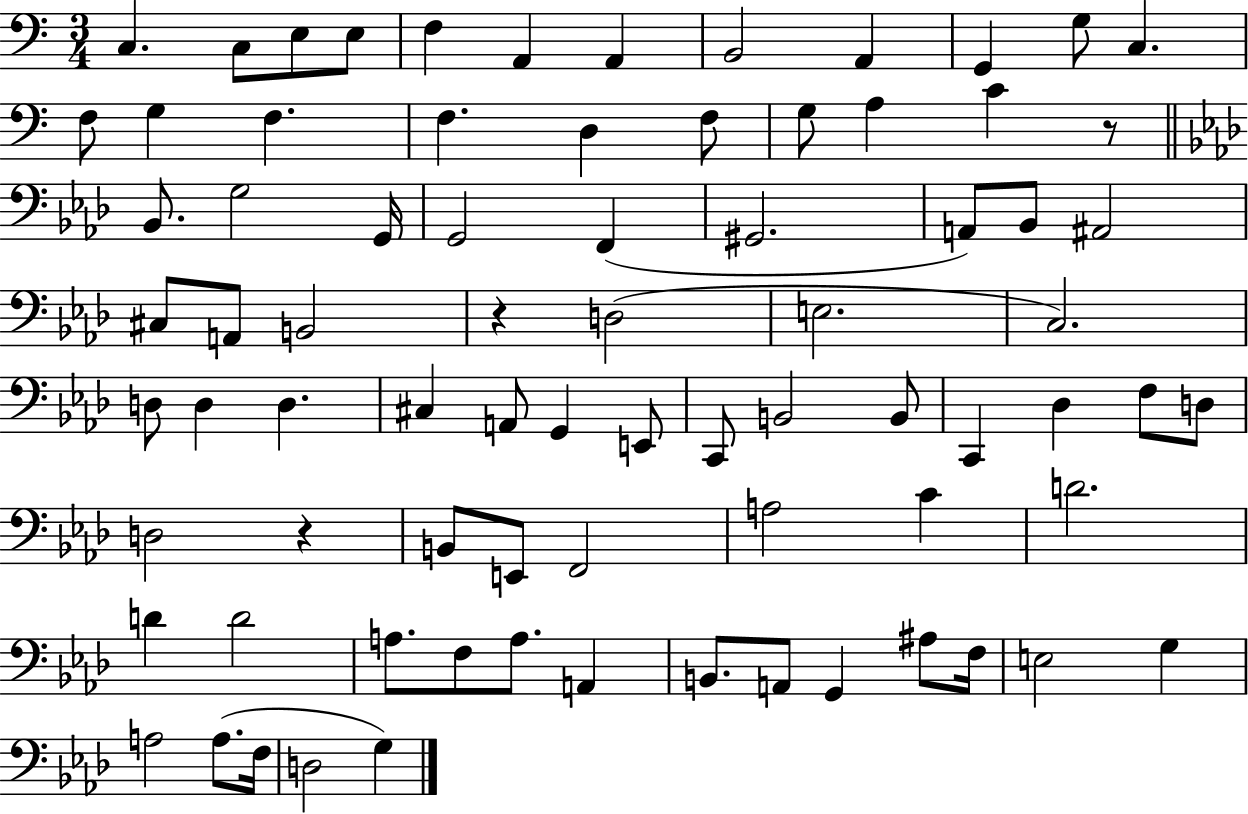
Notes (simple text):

C3/q. C3/e E3/e E3/e F3/q A2/q A2/q B2/h A2/q G2/q G3/e C3/q. F3/e G3/q F3/q. F3/q. D3/q F3/e G3/e A3/q C4/q R/e Bb2/e. G3/h G2/s G2/h F2/q G#2/h. A2/e Bb2/e A#2/h C#3/e A2/e B2/h R/q D3/h E3/h. C3/h. D3/e D3/q D3/q. C#3/q A2/e G2/q E2/e C2/e B2/h B2/e C2/q Db3/q F3/e D3/e D3/h R/q B2/e E2/e F2/h A3/h C4/q D4/h. D4/q D4/h A3/e. F3/e A3/e. A2/q B2/e. A2/e G2/q A#3/e F3/s E3/h G3/q A3/h A3/e. F3/s D3/h G3/q